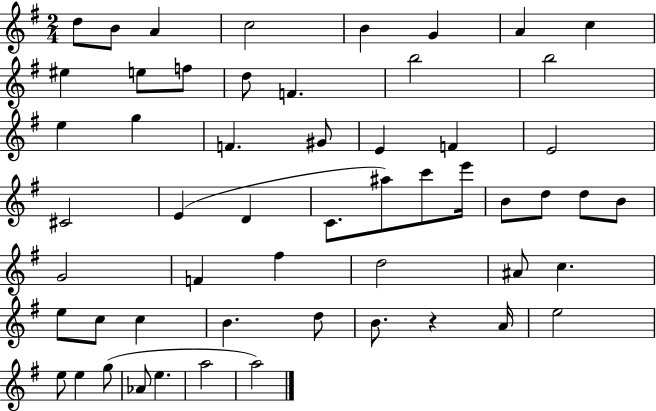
D5/e B4/e A4/q C5/h B4/q G4/q A4/q C5/q E#5/q E5/e F5/e D5/e F4/q. B5/h B5/h E5/q G5/q F4/q. G#4/e E4/q F4/q E4/h C#4/h E4/q D4/q C4/e. A#5/e C6/e E6/s B4/e D5/e D5/e B4/e G4/h F4/q F#5/q D5/h A#4/e C5/q. E5/e C5/e C5/q B4/q. D5/e B4/e. R/q A4/s E5/h E5/e E5/q G5/e Ab4/e E5/q. A5/h A5/h